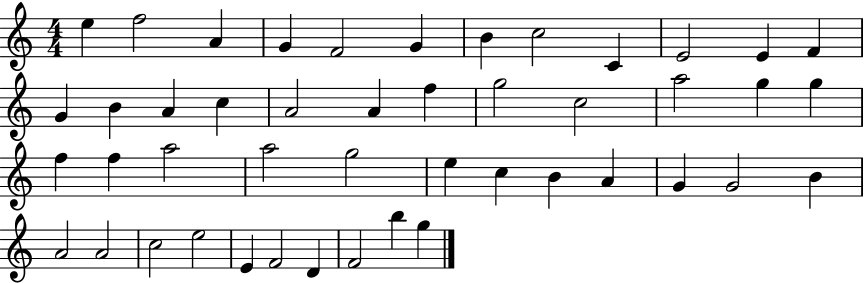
E5/q F5/h A4/q G4/q F4/h G4/q B4/q C5/h C4/q E4/h E4/q F4/q G4/q B4/q A4/q C5/q A4/h A4/q F5/q G5/h C5/h A5/h G5/q G5/q F5/q F5/q A5/h A5/h G5/h E5/q C5/q B4/q A4/q G4/q G4/h B4/q A4/h A4/h C5/h E5/h E4/q F4/h D4/q F4/h B5/q G5/q